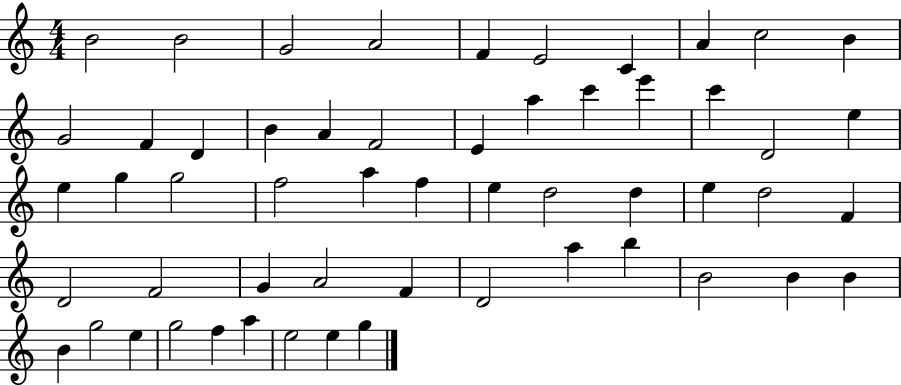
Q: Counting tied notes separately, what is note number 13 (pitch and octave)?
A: D4